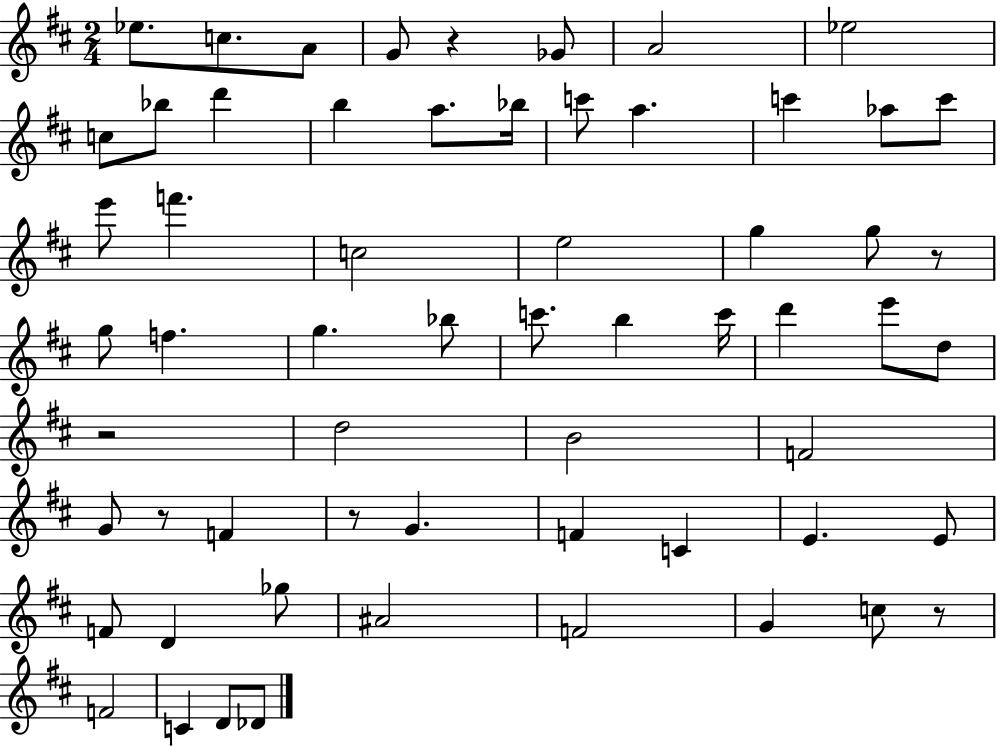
Eb5/e. C5/e. A4/e G4/e R/q Gb4/e A4/h Eb5/h C5/e Bb5/e D6/q B5/q A5/e. Bb5/s C6/e A5/q. C6/q Ab5/e C6/e E6/e F6/q. C5/h E5/h G5/q G5/e R/e G5/e F5/q. G5/q. Bb5/e C6/e. B5/q C6/s D6/q E6/e D5/e R/h D5/h B4/h F4/h G4/e R/e F4/q R/e G4/q. F4/q C4/q E4/q. E4/e F4/e D4/q Gb5/e A#4/h F4/h G4/q C5/e R/e F4/h C4/q D4/e Db4/e